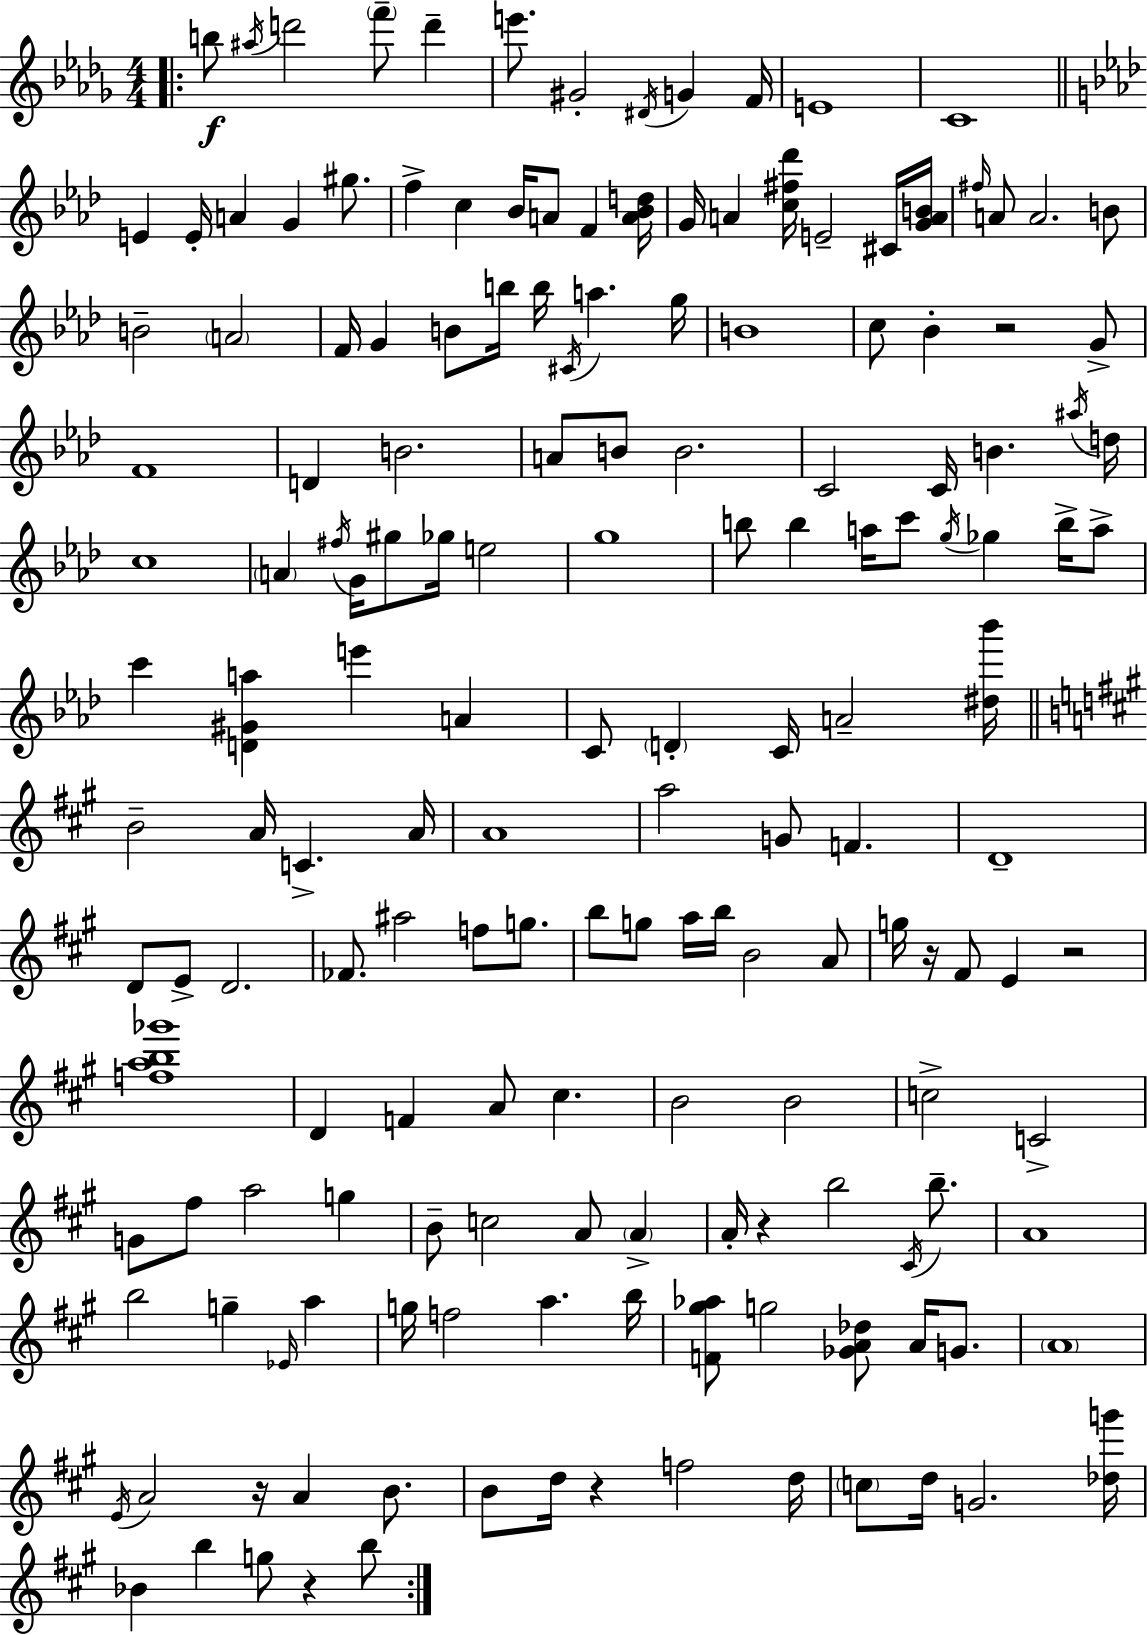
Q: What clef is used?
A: treble